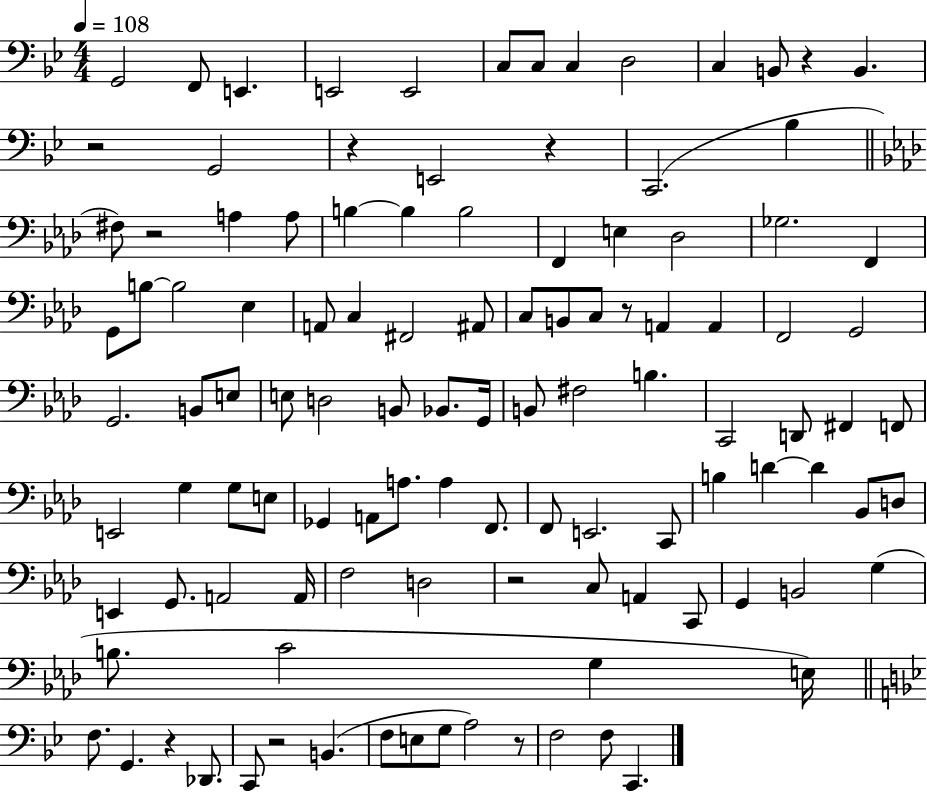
G2/h F2/e E2/q. E2/h E2/h C3/e C3/e C3/q D3/h C3/q B2/e R/q B2/q. R/h G2/h R/q E2/h R/q C2/h. Bb3/q F#3/e R/h A3/q A3/e B3/q B3/q B3/h F2/q E3/q Db3/h Gb3/h. F2/q G2/e B3/e B3/h Eb3/q A2/e C3/q F#2/h A#2/e C3/e B2/e C3/e R/e A2/q A2/q F2/h G2/h G2/h. B2/e E3/e E3/e D3/h B2/e Bb2/e. G2/s B2/e F#3/h B3/q. C2/h D2/e F#2/q F2/e E2/h G3/q G3/e E3/e Gb2/q A2/e A3/e. A3/q F2/e. F2/e E2/h. C2/e B3/q D4/q D4/q Bb2/e D3/e E2/q G2/e. A2/h A2/s F3/h D3/h R/h C3/e A2/q C2/e G2/q B2/h G3/q B3/e. C4/h G3/q E3/s F3/e. G2/q. R/q Db2/e. C2/e R/h B2/q. F3/e E3/e G3/e A3/h R/e F3/h F3/e C2/q.